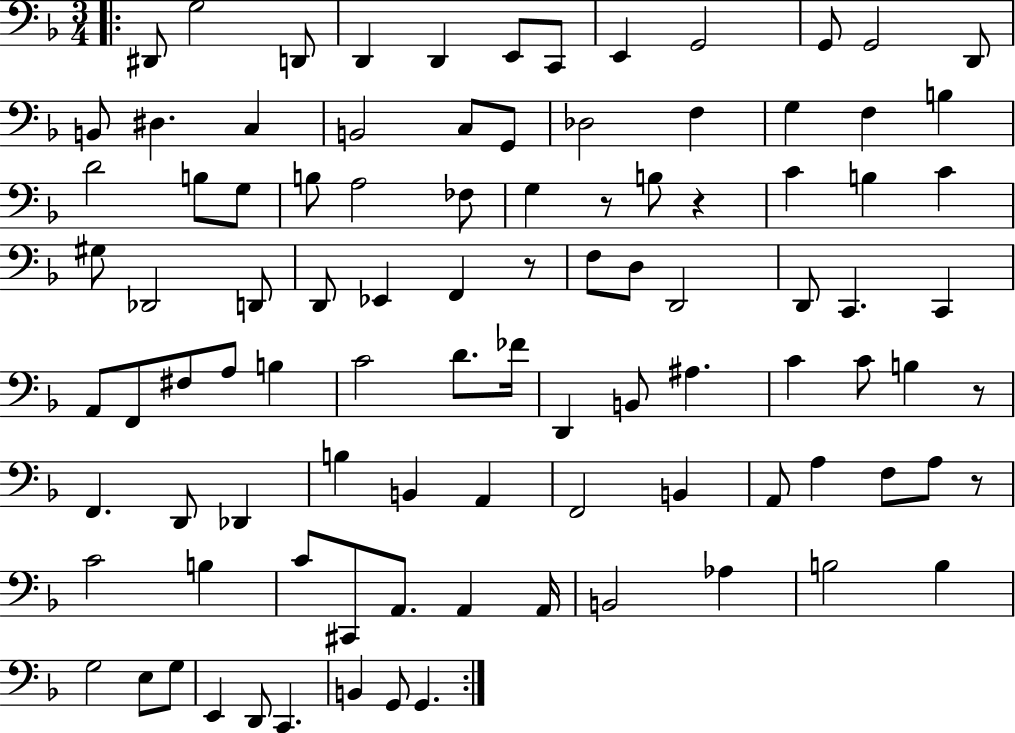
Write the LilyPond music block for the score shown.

{
  \clef bass
  \numericTimeSignature
  \time 3/4
  \key f \major
  \repeat volta 2 { \bar ".|:" dis,8 g2 d,8 | d,4 d,4 e,8 c,8 | e,4 g,2 | g,8 g,2 d,8 | \break b,8 dis4. c4 | b,2 c8 g,8 | des2 f4 | g4 f4 b4 | \break d'2 b8 g8 | b8 a2 fes8 | g4 r8 b8 r4 | c'4 b4 c'4 | \break gis8 des,2 d,8 | d,8 ees,4 f,4 r8 | f8 d8 d,2 | d,8 c,4. c,4 | \break a,8 f,8 fis8 a8 b4 | c'2 d'8. fes'16 | d,4 b,8 ais4. | c'4 c'8 b4 r8 | \break f,4. d,8 des,4 | b4 b,4 a,4 | f,2 b,4 | a,8 a4 f8 a8 r8 | \break c'2 b4 | c'8 cis,8 a,8. a,4 a,16 | b,2 aes4 | b2 b4 | \break g2 e8 g8 | e,4 d,8 c,4. | b,4 g,8 g,4. | }
}